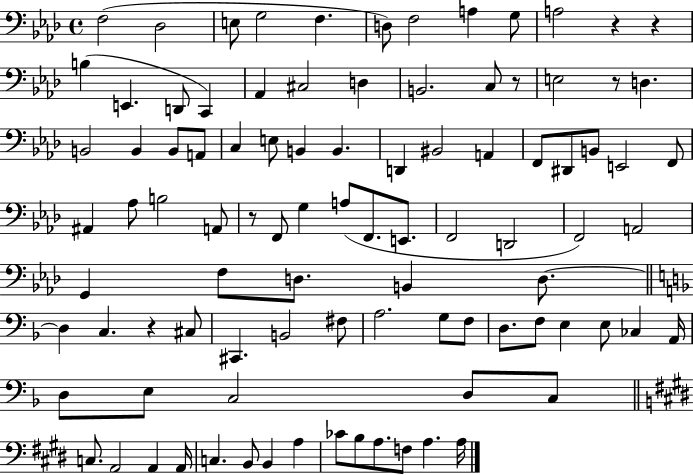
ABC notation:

X:1
T:
M:C
L:1/8
K:Ab clef=bass
(F,4 D,4 | =E, G,4 F,3 | =D,) F,4 =A,2 G, | =A,4 z2 z2 |
(=B,2 =E,,3 =D,, C,,2) | A,,2 ^C,4 =D,2 | =B,,6 C, z | =E,4 z =D,3 |
=B,,4 =B,,2 =B,, =A,, | C,2 =E, =B,,2 =B,,3 | =D,,2 ^B,,4 =A,,2 | F,, ^D,, =B,, =E,,4 F,, |
^A,,2 _A, =B,4 =A,, | z F,, G,2 (=A, F,,3/2 =E,,3/2 | F,,4 =D,,4 | F,,4) =A,,4 |
G,,2 F, =D,3/2 =B,,2 =D,3/2- ||
K:F clef=bass
D,2 C,3 z2 ^C, | ^C,,3 =B,,4 ^F, | A,6 G, F, | D,3/2 F, E,2 E, _C,2 A,,/2 |
D, E, C,4 D, C, ||
K:E clef=bass
=C,3/2 A,,4 A,,2 A,,/2 | =C,3 B,, B,,2 A,2 | _C B, A,3/2 =F, A,3 A,/2 |]